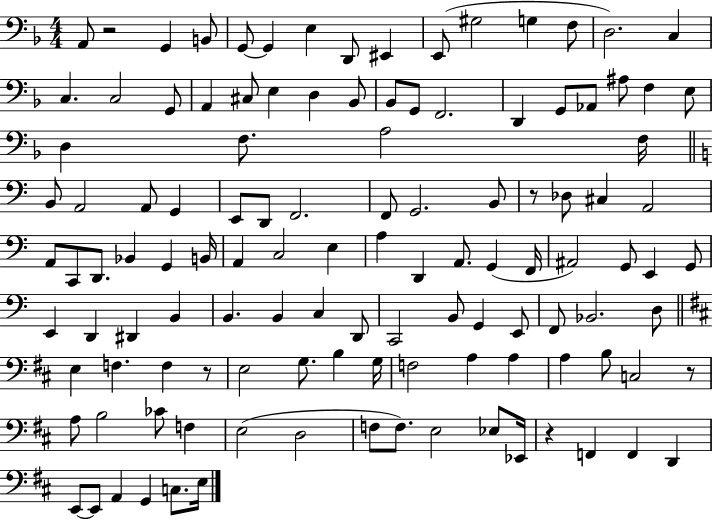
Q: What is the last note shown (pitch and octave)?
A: E3